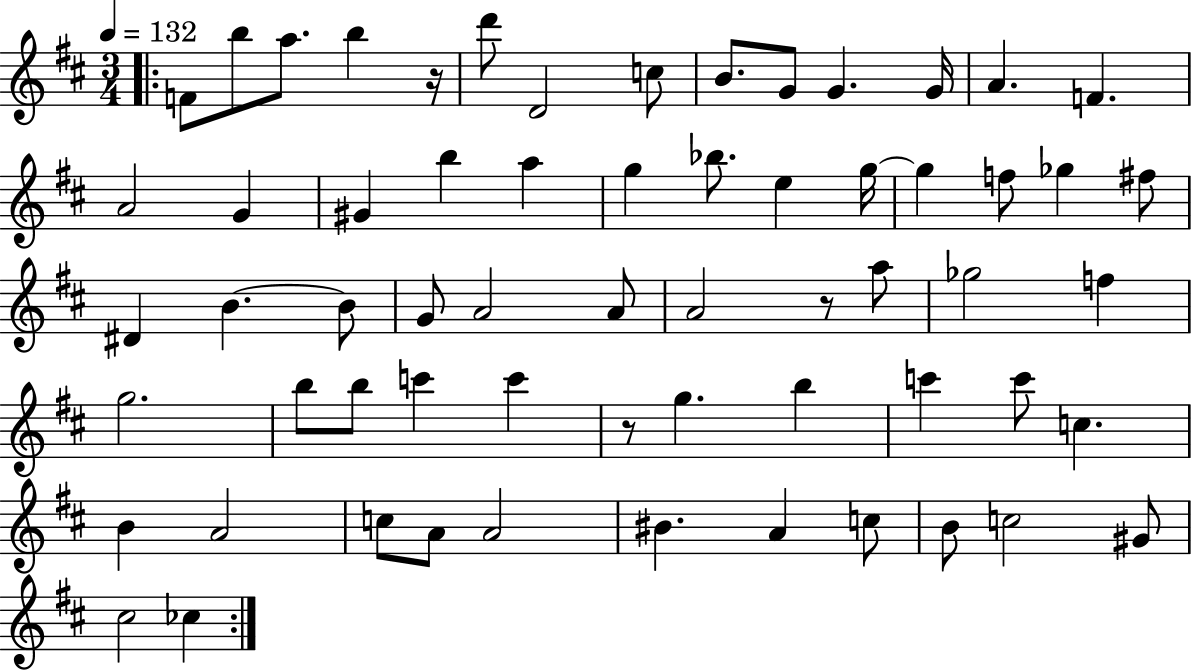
F4/e B5/e A5/e. B5/q R/s D6/e D4/h C5/e B4/e. G4/e G4/q. G4/s A4/q. F4/q. A4/h G4/q G#4/q B5/q A5/q G5/q Bb5/e. E5/q G5/s G5/q F5/e Gb5/q F#5/e D#4/q B4/q. B4/e G4/e A4/h A4/e A4/h R/e A5/e Gb5/h F5/q G5/h. B5/e B5/e C6/q C6/q R/e G5/q. B5/q C6/q C6/e C5/q. B4/q A4/h C5/e A4/e A4/h B#4/q. A4/q C5/e B4/e C5/h G#4/e C#5/h Cb5/q